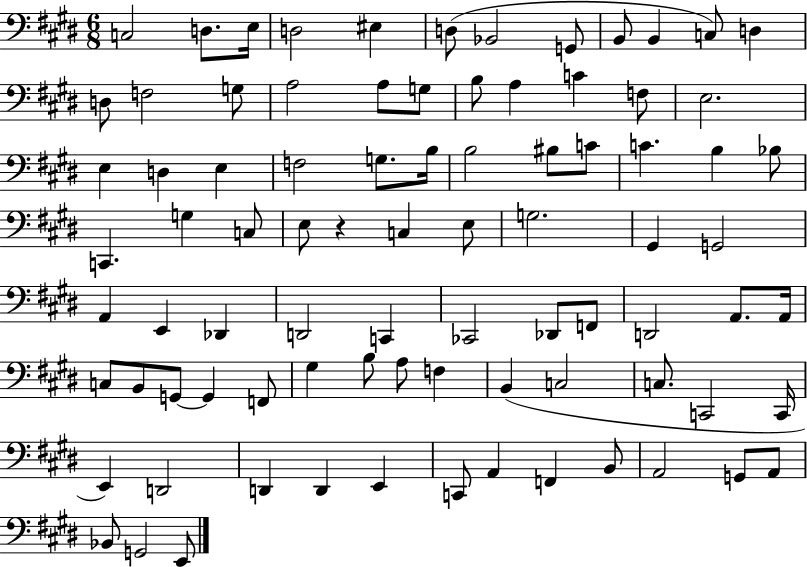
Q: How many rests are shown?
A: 1